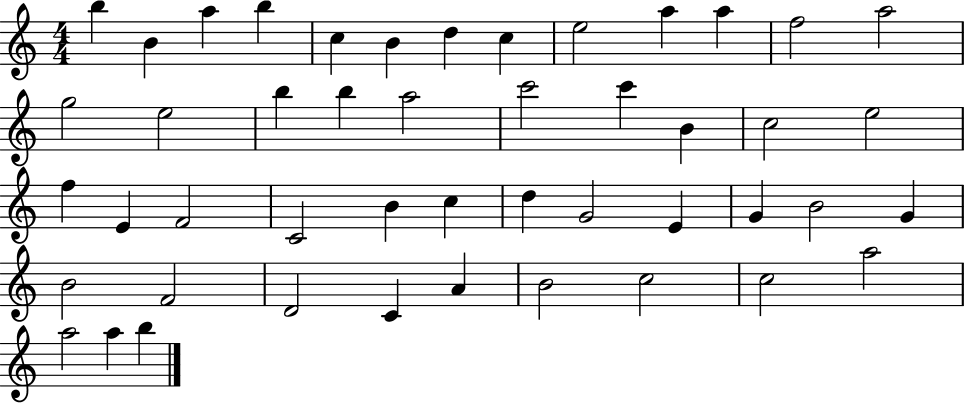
{
  \clef treble
  \numericTimeSignature
  \time 4/4
  \key c \major
  b''4 b'4 a''4 b''4 | c''4 b'4 d''4 c''4 | e''2 a''4 a''4 | f''2 a''2 | \break g''2 e''2 | b''4 b''4 a''2 | c'''2 c'''4 b'4 | c''2 e''2 | \break f''4 e'4 f'2 | c'2 b'4 c''4 | d''4 g'2 e'4 | g'4 b'2 g'4 | \break b'2 f'2 | d'2 c'4 a'4 | b'2 c''2 | c''2 a''2 | \break a''2 a''4 b''4 | \bar "|."
}